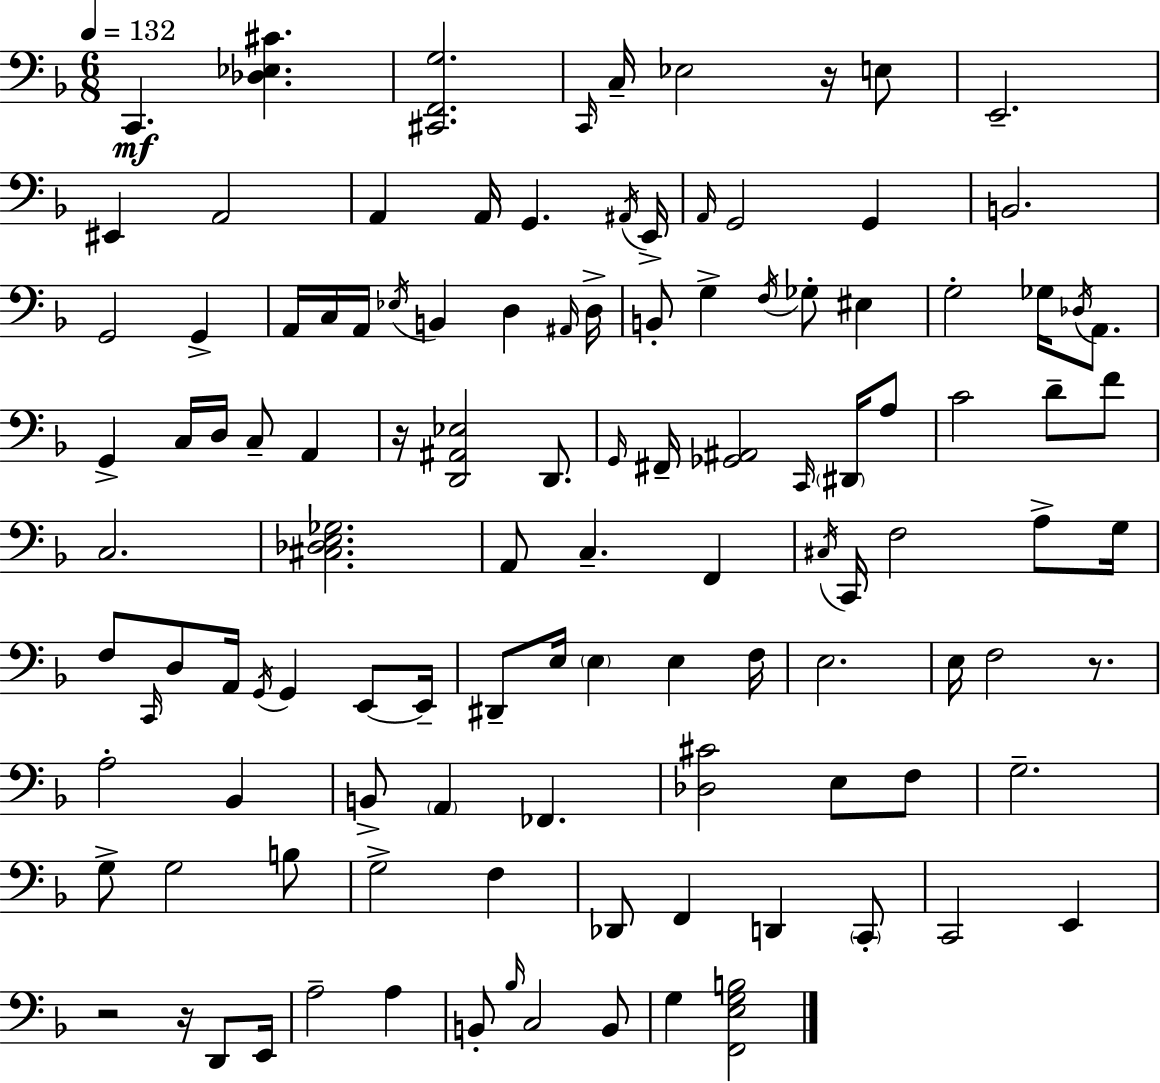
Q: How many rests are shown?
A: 5